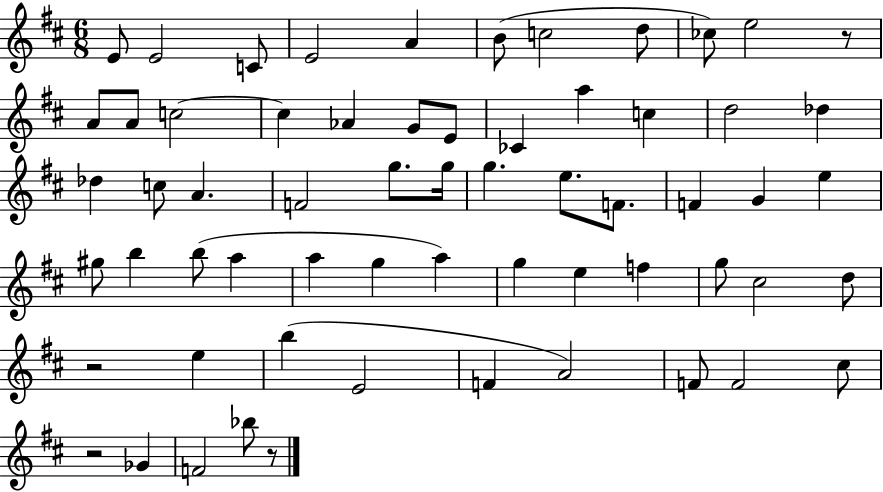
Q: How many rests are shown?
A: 4